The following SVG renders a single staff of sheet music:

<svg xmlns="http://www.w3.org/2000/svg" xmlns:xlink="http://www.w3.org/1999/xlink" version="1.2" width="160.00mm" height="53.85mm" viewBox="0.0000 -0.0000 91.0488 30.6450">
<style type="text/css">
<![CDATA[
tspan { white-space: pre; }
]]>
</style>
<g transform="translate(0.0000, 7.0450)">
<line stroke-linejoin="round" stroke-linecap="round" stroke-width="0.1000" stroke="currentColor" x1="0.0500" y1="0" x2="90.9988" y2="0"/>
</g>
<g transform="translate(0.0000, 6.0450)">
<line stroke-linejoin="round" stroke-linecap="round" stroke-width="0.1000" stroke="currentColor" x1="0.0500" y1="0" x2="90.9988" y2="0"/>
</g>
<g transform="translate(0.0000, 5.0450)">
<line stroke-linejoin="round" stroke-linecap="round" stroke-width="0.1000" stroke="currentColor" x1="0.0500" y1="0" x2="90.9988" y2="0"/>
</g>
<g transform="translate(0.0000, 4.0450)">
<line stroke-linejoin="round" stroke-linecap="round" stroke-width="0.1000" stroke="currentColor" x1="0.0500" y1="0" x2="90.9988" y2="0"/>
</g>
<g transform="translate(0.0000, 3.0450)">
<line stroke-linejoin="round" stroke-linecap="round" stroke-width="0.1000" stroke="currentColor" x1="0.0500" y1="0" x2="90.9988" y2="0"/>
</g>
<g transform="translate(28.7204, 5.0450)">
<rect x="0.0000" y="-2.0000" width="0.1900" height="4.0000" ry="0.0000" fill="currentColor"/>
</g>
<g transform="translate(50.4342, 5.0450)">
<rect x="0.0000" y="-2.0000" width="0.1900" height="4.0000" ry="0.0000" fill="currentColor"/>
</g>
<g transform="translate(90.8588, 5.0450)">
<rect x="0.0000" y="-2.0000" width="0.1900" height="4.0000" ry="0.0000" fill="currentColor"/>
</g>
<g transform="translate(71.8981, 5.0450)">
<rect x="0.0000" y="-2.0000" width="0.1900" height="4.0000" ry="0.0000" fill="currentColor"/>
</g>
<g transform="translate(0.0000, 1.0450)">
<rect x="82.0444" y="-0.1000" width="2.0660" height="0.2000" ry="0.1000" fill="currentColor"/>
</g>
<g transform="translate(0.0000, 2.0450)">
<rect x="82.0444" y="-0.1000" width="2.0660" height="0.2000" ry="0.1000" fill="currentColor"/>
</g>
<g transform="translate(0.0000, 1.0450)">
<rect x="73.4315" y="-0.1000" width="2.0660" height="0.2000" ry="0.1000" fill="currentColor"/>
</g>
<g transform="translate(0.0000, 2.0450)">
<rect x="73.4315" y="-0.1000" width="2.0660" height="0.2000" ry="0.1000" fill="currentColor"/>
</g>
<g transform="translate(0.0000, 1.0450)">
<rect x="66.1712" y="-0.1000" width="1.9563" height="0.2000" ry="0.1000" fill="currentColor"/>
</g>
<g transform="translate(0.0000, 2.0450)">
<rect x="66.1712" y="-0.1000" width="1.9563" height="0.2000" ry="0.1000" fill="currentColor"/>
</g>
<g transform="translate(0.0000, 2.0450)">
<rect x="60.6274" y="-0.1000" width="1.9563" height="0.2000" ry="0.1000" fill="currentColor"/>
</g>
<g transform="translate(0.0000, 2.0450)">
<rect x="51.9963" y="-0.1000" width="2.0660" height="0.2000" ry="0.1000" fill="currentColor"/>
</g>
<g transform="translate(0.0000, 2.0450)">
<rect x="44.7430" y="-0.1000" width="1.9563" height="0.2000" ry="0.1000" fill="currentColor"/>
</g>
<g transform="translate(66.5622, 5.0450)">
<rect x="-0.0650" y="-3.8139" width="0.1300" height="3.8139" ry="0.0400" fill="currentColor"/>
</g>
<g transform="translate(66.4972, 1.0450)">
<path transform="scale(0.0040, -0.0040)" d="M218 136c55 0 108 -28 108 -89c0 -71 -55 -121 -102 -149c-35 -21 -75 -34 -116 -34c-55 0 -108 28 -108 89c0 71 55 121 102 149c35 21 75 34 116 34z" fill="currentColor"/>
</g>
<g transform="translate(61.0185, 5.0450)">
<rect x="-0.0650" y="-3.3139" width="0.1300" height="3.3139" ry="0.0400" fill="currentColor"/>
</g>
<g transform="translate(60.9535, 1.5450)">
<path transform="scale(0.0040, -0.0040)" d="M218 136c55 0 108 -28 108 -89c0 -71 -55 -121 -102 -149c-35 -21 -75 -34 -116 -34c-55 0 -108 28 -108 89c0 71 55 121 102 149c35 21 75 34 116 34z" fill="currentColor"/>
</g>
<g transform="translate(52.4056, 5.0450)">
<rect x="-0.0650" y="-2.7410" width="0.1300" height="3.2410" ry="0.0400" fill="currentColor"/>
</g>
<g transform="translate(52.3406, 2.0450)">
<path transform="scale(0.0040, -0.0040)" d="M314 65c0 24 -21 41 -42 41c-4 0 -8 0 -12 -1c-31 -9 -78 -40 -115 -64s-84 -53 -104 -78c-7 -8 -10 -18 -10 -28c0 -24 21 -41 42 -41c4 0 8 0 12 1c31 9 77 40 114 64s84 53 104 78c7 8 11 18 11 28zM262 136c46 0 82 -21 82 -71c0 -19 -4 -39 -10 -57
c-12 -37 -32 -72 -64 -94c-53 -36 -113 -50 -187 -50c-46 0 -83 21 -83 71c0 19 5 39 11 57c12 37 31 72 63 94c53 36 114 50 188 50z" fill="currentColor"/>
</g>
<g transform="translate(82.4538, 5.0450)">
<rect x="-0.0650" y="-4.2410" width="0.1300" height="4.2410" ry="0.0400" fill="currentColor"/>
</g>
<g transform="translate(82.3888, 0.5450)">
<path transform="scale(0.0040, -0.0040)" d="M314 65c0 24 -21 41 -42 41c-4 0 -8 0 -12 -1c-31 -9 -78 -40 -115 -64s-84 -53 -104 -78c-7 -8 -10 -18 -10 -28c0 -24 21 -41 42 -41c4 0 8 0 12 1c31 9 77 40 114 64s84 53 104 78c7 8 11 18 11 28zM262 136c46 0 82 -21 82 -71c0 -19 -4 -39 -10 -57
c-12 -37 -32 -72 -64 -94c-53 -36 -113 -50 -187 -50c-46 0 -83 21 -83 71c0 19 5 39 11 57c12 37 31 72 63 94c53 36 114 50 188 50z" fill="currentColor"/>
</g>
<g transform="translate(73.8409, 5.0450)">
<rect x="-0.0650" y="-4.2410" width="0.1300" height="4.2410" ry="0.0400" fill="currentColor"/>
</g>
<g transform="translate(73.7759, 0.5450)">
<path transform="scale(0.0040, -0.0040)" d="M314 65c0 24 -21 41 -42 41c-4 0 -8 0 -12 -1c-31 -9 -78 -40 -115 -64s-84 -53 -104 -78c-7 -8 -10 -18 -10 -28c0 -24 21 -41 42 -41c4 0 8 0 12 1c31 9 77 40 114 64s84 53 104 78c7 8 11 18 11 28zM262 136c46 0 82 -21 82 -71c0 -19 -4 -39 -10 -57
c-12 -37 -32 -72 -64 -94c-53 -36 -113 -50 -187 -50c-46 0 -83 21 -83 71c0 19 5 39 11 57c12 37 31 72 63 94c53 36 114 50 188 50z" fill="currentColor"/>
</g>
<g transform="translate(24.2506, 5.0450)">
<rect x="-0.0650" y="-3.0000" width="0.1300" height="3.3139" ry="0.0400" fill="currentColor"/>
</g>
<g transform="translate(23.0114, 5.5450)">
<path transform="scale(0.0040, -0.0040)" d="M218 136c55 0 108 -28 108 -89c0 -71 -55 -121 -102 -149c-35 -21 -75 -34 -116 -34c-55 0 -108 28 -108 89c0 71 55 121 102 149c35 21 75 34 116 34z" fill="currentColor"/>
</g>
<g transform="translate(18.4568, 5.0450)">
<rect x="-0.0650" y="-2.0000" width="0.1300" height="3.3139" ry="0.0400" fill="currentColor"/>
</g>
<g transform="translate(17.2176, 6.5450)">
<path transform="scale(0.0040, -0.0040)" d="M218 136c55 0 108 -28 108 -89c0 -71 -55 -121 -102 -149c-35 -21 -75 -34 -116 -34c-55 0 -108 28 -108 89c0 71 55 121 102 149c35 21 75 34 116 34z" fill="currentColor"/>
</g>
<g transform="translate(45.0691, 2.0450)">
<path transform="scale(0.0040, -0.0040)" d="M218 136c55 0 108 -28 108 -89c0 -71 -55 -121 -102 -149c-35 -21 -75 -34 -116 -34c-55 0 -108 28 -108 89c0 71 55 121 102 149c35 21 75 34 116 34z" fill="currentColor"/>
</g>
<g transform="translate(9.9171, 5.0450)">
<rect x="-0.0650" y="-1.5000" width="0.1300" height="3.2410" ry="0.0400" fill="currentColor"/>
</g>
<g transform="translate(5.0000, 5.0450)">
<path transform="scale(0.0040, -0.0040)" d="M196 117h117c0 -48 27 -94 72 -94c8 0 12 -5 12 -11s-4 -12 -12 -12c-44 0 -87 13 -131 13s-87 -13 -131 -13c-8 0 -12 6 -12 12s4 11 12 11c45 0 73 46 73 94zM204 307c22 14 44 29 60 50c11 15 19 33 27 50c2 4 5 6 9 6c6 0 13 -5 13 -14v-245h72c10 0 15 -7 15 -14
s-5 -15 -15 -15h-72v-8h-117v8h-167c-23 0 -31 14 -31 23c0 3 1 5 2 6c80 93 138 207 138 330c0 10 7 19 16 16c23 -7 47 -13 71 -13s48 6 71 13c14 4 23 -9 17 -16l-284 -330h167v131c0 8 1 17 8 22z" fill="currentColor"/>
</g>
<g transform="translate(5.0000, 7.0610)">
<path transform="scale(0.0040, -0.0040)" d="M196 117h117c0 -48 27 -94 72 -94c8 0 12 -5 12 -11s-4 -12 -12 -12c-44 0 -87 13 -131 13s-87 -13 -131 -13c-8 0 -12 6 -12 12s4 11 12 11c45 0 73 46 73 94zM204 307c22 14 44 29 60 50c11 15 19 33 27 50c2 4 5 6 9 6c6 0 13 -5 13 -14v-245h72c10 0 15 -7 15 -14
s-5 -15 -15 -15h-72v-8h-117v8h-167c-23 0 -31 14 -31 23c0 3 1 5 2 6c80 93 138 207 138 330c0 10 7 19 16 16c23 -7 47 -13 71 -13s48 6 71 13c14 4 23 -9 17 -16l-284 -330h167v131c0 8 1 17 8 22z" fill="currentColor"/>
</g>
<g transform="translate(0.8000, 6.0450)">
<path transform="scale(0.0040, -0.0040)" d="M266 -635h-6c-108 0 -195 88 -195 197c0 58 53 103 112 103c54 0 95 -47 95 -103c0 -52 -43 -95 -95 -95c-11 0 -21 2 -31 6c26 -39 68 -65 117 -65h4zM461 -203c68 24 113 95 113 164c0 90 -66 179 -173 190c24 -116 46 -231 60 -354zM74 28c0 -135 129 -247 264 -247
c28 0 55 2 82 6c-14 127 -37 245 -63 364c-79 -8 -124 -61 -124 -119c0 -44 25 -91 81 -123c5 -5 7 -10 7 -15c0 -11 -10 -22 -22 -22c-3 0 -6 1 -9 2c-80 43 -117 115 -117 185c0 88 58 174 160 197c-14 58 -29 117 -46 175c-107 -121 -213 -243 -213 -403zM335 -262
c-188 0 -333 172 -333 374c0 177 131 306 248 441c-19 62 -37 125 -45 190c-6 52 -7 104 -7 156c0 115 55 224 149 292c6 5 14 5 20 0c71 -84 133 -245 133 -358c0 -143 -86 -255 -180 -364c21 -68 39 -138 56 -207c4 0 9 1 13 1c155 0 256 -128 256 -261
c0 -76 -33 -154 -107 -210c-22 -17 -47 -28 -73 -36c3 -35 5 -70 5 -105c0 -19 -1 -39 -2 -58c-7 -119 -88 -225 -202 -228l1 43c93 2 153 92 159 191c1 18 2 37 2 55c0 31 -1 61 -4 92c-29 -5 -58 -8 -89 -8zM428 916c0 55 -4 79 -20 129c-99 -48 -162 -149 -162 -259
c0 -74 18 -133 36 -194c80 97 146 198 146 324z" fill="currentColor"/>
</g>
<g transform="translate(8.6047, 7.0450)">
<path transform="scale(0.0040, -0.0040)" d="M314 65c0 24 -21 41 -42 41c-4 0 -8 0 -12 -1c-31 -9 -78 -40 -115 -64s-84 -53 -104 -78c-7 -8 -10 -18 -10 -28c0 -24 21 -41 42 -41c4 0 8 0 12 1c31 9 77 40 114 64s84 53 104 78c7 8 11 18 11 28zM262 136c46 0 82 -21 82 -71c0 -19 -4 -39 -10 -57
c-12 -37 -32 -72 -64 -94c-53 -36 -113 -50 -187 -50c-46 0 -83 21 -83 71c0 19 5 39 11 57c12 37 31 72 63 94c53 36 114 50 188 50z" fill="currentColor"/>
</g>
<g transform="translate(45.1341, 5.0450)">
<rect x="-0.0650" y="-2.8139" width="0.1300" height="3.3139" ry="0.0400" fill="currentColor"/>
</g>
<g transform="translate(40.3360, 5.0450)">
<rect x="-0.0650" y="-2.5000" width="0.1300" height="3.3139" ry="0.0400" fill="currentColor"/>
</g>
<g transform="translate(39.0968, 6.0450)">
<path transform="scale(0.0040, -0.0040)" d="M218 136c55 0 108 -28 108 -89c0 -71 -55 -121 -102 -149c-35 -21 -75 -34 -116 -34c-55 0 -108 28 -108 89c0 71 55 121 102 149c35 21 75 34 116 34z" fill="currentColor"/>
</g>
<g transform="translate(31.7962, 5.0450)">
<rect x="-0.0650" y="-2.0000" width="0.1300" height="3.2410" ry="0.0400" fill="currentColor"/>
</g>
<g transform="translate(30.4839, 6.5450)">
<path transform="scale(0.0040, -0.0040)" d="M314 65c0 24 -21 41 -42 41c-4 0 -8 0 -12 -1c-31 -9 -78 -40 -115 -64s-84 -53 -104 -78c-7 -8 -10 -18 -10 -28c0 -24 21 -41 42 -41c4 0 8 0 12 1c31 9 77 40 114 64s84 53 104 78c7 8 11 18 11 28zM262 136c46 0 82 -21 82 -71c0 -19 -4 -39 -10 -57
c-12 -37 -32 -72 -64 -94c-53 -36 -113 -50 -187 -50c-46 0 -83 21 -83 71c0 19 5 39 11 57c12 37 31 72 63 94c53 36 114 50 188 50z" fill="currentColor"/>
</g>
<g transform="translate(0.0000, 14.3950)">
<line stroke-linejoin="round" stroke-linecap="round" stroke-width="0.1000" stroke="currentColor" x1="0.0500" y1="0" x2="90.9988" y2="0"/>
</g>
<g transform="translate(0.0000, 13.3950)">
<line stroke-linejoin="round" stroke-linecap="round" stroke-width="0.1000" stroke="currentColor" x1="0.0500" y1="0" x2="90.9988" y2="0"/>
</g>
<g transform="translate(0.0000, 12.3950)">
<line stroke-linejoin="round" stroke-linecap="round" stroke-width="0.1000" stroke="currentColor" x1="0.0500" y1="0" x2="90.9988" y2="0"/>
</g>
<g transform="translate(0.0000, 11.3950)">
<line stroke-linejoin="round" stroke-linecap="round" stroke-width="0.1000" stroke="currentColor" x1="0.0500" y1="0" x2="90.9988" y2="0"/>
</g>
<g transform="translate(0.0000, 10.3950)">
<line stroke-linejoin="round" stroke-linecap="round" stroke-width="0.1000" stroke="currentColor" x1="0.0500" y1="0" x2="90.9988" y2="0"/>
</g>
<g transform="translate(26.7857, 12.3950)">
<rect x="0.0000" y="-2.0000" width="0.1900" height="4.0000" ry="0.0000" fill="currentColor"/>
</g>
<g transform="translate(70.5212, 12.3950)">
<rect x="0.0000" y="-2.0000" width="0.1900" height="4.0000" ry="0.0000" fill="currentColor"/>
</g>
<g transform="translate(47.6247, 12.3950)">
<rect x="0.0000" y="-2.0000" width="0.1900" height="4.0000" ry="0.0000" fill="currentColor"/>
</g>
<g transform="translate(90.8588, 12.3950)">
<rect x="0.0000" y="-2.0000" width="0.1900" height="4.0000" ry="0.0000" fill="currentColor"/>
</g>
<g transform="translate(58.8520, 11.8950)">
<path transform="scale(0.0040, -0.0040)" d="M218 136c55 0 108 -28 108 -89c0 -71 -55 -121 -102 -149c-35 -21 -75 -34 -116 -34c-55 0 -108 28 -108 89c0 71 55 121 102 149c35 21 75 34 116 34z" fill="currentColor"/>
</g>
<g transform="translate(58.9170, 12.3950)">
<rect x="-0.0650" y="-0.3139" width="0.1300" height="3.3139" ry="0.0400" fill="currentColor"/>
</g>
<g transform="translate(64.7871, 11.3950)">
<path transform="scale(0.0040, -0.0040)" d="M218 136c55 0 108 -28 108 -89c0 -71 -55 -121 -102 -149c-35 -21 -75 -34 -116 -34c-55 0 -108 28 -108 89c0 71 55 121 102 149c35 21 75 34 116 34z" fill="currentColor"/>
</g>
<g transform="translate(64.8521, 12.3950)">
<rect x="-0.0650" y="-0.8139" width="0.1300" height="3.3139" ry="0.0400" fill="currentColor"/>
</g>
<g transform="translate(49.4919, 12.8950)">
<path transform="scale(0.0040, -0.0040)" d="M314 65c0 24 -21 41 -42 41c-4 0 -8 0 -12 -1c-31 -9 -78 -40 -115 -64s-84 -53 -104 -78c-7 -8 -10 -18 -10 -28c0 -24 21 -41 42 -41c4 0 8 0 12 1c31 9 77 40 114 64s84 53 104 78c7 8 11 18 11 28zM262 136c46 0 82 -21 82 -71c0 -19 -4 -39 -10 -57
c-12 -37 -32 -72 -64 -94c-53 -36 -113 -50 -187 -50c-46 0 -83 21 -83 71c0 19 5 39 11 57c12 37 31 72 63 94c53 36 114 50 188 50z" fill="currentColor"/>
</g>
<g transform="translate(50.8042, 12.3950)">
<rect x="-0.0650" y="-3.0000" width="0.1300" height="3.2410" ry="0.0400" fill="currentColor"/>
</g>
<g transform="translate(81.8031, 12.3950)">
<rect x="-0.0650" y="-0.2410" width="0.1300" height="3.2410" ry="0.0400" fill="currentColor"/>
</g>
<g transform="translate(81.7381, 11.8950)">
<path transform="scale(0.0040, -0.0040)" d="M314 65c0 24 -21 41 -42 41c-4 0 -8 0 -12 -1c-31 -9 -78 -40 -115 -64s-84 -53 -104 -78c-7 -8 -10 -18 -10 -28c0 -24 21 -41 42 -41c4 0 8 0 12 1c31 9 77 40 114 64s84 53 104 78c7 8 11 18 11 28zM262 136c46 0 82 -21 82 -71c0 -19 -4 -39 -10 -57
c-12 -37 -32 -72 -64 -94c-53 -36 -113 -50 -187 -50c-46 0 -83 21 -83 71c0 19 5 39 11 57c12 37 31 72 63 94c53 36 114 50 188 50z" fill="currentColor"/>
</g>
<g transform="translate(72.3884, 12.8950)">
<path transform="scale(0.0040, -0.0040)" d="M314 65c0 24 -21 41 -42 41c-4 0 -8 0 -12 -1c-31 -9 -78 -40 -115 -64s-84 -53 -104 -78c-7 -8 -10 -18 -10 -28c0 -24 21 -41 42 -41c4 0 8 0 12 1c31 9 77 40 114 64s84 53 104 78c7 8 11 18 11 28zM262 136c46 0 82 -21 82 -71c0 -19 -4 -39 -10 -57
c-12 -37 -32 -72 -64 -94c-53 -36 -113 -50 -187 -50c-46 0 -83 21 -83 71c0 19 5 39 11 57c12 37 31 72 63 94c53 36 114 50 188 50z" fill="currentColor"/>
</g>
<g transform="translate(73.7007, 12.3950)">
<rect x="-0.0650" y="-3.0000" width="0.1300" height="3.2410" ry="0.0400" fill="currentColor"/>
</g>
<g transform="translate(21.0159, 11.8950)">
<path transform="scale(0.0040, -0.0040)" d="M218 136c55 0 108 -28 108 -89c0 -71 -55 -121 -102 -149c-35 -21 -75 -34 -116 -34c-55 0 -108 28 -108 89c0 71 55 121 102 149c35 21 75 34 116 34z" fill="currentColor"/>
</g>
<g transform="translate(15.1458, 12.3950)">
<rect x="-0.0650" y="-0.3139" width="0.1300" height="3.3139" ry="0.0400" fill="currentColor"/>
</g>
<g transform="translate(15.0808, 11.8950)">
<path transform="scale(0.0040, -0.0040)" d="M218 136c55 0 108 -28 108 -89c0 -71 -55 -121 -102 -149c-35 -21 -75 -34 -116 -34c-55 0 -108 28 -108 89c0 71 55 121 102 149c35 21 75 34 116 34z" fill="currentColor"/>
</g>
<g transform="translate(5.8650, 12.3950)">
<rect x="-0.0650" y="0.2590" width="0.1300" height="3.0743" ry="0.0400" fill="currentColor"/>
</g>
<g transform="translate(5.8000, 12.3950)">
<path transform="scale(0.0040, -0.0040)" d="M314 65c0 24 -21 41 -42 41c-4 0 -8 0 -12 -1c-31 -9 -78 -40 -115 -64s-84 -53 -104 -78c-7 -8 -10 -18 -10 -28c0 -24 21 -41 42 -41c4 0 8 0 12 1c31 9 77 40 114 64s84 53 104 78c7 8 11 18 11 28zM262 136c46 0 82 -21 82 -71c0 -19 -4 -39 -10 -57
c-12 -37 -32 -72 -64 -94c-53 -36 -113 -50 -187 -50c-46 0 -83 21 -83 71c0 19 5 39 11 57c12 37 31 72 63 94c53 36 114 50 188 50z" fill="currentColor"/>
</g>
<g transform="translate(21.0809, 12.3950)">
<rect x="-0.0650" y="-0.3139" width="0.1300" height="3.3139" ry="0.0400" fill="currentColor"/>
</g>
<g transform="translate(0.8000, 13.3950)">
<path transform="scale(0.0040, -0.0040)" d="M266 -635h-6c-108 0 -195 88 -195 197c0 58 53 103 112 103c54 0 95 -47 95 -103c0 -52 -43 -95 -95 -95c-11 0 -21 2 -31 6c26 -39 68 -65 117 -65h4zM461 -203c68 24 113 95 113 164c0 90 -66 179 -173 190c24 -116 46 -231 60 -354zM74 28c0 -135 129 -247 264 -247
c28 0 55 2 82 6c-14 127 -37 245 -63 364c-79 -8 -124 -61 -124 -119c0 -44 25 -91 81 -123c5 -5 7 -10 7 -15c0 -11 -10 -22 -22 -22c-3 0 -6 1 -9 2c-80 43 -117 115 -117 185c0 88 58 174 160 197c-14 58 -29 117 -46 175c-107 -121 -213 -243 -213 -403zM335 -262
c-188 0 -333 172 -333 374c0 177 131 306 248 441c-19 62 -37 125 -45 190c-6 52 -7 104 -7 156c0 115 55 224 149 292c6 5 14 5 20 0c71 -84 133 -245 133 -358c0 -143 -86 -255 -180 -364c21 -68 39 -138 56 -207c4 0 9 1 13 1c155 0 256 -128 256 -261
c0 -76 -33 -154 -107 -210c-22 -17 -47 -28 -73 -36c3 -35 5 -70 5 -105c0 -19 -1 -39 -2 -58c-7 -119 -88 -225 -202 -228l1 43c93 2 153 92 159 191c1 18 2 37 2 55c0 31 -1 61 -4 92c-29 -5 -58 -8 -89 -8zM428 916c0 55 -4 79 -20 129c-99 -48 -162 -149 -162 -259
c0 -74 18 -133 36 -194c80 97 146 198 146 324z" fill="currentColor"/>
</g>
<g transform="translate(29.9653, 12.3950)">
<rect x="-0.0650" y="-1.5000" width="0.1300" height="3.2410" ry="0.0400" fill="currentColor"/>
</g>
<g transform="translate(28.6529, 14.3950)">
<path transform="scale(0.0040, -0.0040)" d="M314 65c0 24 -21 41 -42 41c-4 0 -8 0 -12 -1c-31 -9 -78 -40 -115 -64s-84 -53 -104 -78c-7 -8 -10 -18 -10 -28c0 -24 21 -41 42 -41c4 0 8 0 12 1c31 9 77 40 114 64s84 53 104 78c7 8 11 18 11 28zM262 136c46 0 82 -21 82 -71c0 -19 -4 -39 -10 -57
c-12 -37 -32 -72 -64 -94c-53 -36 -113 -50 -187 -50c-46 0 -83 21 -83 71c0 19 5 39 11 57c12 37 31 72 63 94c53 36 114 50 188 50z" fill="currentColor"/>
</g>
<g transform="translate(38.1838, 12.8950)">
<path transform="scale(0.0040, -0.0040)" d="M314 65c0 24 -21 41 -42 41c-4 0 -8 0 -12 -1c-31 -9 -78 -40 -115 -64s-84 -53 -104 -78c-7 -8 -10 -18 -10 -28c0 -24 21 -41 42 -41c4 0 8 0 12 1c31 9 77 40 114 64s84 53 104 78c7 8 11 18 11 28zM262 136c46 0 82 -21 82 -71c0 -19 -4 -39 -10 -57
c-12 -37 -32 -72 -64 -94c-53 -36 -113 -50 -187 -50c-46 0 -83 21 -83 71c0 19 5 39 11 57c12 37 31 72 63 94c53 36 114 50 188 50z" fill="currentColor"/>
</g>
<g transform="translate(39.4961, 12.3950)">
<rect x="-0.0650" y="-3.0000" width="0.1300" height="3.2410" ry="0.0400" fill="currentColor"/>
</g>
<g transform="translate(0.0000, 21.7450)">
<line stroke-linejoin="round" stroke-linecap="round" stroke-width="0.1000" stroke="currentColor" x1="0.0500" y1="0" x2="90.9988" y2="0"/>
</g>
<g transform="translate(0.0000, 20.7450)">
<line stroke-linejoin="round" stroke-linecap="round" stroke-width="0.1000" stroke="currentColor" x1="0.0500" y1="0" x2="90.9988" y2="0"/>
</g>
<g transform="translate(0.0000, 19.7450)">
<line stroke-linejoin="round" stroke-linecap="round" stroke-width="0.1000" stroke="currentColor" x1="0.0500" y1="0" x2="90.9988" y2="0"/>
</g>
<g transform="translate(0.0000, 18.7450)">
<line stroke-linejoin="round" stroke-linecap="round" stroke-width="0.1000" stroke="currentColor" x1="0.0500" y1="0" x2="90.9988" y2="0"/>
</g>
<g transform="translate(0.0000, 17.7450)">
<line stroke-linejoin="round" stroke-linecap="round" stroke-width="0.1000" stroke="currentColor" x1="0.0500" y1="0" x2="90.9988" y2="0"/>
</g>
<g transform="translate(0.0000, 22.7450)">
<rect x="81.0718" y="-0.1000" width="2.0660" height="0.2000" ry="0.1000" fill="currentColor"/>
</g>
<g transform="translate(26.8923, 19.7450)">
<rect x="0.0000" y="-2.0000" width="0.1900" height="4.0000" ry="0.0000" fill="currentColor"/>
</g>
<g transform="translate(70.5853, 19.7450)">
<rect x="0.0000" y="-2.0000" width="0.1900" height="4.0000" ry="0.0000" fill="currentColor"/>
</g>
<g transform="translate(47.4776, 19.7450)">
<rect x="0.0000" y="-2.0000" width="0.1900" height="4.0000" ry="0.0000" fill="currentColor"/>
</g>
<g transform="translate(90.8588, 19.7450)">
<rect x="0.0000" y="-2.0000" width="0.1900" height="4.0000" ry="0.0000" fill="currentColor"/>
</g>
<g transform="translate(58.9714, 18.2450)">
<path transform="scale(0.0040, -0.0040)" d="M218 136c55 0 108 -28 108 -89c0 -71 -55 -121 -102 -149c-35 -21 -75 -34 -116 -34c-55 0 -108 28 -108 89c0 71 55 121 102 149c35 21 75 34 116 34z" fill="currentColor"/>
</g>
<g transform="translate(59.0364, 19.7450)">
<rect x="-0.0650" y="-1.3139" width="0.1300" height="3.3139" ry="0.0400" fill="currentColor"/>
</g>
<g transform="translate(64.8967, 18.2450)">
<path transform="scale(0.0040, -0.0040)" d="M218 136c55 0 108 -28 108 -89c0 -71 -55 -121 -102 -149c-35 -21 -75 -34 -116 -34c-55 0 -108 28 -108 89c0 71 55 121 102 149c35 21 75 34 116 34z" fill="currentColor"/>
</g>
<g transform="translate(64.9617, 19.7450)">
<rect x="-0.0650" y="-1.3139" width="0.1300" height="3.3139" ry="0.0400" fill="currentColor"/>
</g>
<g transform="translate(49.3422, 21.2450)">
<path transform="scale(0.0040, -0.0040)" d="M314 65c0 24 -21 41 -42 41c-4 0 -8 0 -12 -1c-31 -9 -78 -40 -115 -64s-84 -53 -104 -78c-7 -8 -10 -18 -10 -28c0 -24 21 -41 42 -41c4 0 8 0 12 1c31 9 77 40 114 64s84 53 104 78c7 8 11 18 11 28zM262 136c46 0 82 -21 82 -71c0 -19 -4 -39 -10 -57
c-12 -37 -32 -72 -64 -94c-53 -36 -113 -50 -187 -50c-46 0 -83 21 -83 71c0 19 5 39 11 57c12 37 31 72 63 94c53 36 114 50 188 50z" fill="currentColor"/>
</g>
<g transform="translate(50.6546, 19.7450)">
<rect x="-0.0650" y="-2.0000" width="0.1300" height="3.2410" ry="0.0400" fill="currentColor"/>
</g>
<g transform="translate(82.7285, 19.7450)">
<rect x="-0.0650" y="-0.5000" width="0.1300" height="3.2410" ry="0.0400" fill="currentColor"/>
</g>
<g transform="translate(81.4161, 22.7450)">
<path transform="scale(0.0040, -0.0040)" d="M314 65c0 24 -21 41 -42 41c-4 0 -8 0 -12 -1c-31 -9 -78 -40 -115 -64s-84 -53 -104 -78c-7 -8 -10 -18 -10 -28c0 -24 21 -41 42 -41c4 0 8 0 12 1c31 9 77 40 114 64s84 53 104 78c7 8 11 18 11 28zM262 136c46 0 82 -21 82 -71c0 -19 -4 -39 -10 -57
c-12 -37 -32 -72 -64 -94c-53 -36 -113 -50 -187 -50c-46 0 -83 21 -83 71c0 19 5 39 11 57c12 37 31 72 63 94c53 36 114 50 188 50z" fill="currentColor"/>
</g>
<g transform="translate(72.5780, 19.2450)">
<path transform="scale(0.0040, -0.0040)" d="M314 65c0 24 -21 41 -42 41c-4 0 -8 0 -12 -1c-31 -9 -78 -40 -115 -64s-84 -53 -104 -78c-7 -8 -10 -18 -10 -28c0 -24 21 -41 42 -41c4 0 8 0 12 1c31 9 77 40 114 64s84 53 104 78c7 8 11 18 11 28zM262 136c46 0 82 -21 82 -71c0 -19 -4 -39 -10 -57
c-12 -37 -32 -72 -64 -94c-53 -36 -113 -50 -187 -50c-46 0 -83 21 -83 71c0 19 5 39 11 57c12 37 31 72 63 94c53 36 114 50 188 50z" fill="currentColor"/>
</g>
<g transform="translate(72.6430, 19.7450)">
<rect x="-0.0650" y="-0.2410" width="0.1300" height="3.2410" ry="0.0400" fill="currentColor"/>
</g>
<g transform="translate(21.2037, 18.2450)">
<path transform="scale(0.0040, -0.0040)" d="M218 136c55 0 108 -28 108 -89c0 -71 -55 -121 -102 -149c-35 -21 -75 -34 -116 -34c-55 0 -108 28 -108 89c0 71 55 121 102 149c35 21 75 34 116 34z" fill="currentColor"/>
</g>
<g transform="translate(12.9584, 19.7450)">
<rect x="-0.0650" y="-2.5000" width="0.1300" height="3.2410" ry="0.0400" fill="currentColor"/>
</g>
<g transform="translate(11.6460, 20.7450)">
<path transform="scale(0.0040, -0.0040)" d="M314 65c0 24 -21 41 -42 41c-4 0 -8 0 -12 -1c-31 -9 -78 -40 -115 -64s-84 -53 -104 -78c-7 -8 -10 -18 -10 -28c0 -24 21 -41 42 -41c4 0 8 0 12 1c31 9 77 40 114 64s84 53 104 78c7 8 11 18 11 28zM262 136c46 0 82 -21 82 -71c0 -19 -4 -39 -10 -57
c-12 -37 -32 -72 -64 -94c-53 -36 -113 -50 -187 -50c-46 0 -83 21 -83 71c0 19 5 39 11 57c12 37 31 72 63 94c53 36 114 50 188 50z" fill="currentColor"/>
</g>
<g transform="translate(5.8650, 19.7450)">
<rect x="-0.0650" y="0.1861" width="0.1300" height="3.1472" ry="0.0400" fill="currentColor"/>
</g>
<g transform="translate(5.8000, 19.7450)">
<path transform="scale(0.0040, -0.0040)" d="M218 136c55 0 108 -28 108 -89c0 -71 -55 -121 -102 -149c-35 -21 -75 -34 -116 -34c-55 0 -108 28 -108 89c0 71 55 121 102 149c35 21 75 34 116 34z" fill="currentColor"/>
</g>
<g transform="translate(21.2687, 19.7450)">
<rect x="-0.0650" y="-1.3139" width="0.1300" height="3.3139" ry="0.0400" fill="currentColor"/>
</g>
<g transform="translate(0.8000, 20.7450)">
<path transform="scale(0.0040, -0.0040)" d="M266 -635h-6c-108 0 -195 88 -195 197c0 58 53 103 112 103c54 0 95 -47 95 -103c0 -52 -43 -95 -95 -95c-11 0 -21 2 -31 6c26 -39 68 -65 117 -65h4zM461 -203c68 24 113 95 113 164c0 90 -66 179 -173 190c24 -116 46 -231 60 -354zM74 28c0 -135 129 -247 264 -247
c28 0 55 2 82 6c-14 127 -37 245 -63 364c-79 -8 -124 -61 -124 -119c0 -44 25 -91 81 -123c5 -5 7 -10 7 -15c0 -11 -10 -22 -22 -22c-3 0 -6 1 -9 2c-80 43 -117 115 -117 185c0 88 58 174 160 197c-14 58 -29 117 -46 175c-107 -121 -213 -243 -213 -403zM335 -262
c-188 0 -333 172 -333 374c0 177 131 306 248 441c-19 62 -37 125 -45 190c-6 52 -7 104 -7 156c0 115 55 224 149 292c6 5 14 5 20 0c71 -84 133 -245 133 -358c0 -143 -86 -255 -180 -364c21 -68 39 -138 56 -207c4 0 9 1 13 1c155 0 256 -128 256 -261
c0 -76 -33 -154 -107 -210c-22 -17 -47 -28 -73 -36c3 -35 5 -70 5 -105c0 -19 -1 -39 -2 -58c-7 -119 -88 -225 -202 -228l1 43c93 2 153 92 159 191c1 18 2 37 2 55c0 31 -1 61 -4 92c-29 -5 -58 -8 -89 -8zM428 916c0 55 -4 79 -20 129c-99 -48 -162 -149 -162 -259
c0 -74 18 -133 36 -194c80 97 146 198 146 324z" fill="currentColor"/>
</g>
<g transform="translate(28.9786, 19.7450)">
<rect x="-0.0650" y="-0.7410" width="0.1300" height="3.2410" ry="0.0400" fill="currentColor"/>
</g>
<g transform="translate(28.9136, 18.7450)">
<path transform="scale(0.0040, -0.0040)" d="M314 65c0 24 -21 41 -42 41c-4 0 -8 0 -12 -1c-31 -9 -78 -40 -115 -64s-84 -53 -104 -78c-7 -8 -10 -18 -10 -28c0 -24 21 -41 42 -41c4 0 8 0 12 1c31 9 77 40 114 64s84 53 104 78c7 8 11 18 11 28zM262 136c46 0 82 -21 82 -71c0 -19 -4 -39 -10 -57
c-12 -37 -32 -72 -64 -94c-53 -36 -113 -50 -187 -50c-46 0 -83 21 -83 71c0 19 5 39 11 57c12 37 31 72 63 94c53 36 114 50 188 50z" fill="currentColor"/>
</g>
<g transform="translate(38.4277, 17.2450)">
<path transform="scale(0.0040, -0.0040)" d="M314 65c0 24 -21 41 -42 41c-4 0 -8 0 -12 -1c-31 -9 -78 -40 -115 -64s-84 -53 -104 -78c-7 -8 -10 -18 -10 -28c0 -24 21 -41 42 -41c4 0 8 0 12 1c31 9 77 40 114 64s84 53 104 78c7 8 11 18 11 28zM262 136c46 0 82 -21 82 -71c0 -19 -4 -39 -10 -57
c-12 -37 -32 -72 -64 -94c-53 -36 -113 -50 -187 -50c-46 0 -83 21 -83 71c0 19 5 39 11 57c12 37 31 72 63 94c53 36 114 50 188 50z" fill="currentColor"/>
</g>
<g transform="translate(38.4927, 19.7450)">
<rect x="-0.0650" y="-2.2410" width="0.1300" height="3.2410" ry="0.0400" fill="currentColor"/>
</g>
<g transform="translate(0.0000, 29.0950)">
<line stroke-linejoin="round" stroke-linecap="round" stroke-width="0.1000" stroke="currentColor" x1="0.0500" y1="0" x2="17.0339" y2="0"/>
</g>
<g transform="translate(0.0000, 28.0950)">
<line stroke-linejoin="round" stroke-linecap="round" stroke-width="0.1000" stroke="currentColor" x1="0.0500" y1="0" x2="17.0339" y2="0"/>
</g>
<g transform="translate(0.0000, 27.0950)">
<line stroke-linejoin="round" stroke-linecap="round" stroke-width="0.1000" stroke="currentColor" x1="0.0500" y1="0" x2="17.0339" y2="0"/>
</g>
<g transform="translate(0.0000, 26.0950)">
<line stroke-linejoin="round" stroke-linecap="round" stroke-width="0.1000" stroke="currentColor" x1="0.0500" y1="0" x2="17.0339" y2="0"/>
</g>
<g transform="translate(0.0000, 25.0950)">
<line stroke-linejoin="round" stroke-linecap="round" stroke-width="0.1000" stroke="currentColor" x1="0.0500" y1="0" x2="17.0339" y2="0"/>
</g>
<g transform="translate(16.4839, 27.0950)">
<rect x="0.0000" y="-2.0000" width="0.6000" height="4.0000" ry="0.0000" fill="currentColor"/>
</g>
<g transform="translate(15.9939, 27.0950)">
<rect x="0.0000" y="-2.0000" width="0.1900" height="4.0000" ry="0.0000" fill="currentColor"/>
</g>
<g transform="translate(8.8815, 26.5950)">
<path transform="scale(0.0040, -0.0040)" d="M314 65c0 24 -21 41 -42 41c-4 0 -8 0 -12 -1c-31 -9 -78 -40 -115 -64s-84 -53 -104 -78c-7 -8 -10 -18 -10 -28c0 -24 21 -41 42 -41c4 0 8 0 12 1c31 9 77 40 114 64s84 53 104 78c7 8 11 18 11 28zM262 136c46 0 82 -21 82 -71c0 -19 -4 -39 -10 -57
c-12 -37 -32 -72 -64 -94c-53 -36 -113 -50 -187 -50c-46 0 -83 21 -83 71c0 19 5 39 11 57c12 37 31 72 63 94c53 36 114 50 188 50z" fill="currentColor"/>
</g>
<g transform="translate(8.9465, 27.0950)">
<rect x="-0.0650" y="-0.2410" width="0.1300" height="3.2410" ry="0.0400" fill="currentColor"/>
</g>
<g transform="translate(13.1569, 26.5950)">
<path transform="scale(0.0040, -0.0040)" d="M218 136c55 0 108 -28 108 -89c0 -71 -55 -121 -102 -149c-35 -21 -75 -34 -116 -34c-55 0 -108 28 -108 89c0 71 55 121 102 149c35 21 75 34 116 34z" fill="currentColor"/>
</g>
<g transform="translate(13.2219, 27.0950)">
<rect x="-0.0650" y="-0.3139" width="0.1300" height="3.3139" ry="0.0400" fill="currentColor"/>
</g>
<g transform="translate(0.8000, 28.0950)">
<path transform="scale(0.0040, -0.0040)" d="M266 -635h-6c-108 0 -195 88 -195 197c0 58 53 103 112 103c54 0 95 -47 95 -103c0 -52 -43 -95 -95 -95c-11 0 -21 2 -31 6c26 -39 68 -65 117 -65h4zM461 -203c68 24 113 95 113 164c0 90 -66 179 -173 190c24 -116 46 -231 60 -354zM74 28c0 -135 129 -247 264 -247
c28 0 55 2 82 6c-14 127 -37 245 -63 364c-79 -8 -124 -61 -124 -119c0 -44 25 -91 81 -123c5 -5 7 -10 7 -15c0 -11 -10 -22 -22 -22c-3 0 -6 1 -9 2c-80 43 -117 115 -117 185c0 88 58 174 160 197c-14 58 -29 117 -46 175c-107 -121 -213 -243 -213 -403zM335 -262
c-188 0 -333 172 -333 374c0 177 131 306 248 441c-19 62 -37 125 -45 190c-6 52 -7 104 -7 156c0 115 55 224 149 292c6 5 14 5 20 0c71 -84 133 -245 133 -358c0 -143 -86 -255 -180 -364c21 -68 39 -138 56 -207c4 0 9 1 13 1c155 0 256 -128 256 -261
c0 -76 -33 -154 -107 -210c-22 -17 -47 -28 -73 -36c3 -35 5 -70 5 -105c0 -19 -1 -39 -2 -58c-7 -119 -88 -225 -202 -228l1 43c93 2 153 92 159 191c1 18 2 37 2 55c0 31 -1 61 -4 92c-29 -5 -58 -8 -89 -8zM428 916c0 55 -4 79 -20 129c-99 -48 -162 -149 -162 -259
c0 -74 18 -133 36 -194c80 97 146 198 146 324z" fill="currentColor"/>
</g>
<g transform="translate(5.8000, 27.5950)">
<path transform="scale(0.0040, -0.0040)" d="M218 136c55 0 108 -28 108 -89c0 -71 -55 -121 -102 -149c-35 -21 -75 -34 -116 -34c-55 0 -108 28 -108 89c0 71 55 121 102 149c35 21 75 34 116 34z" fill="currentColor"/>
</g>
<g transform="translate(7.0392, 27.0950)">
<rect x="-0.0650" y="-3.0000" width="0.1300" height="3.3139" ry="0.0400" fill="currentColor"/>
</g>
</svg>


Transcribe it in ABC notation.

X:1
T:
M:4/4
L:1/8
K:C
E4 F2 A2 | F4 G2 a2 | a4 b2 c'2 | d'4 d'4 |
B4 c2 c2 | E4 A4 | A4 c2 d2 | A4 c4 |
B2 G4 e2 | d4 g4 | F4 e2 e2 | c4 C4 |
A2 c4 c2 |]